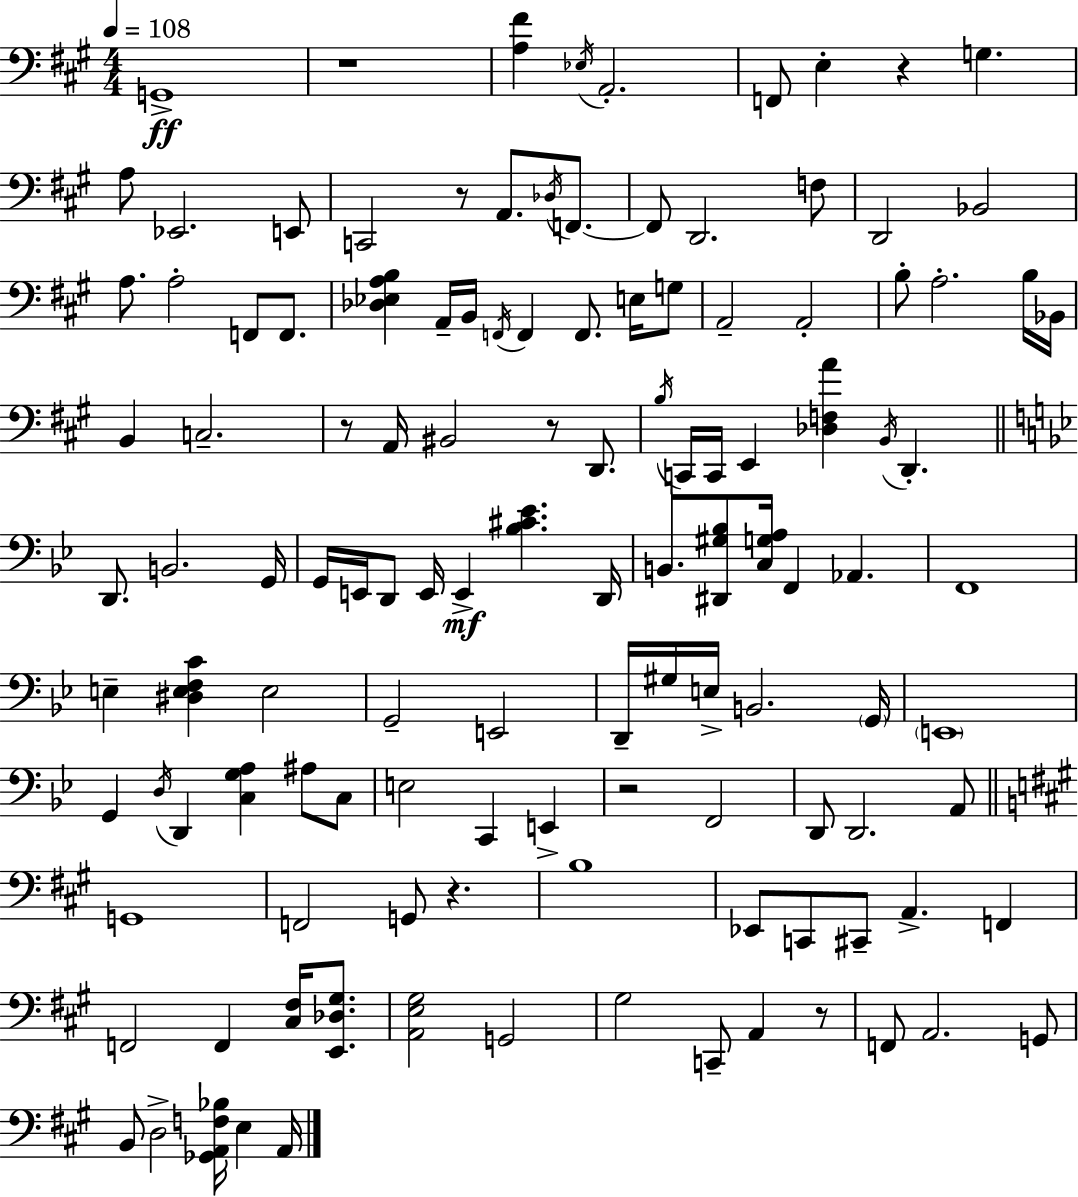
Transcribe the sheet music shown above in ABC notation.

X:1
T:
M:4/4
L:1/8
Q:1/4=108
K:A clef=bass
!ff!!accent!=G,,8 | z8 | [A,F]2 {/_E,/2} .A,,6 | =F,, .E,2 z2 =G,3 |
A, _E,,6 =E,, | =C,,4 z A,,3/2 {/_D,/2} =F,,3/2- | =F,, D,,6 =F, | D,,4 _B,,4 |
A,3/2 .A,4 =F,, =F,,3/2 | [_D,_E,A,B,]2 !tenuto!A,,/2 B,,/2 {/=F,,/2} =F,,2 =F,,3/2 =E,/2 =G, | !tenuto!A,,4 .A,,4 | .B, .A,6 B,/2 _B,,/2 |
B,,2 !tenuto!=C,6 | z A,,/2 ^B,,4 z D,,3/2 | {/B,/2} =C,,/2 =C,,/2 E,,2 [_D,=F,A]2 {/B,,/2} .=D,,3 ||
K:Gm clef=bass
D,,3/2 =B,,6 G,,/2 | G,,/2 =E,,/2 D,, =E,,/2 !mf!!accent!=E,,2 [B,^C_E]3 D,,/2 | =B,,3/2 [^D,,^G,_B,] [C,=G,A,]/2 F,,2 _A,,3 | F,,8 |
!tenuto!=E,2 [^D,=E,F,C]2 =E,4 | !tenuto!G,,4 =E,,4 | !tenuto!D,,/2 ^G,/2 !accent!=E,/2 =B,,6 =G,,/2 | =E,,8 |
G,,2 {/D,/2} D,,2 [C,G,A,]2 ^A, C, | =E,4 C,,2 !accent!=E,,2 | z4 F,,4 | D,, D,,6 A,, ||
K:A clef=bass
=G,,8 | =F,,4 =G,, z3 | B,8 | _E,, =C,, !tenuto!^C,, !accent!A,,3 =F,,2 |
=F,,4 =F,,2 [C,^F,]/2 [E,,_D,G,]3/2 | [A,,E,G,]4 =G,,4 | G,4 !tenuto!=C,, A,,2 z | =F,, A,,6 =G,, |
B,, !accent!D,4 [_G,,A,,=F,_B,]/2 E,2 A,,/2 |]